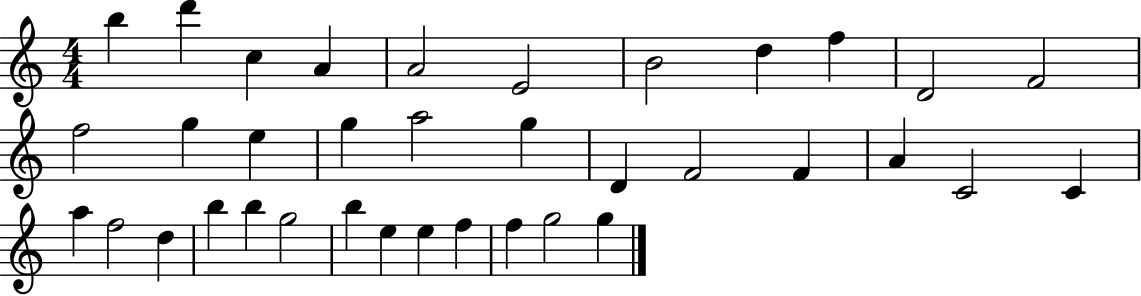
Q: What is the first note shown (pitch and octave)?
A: B5